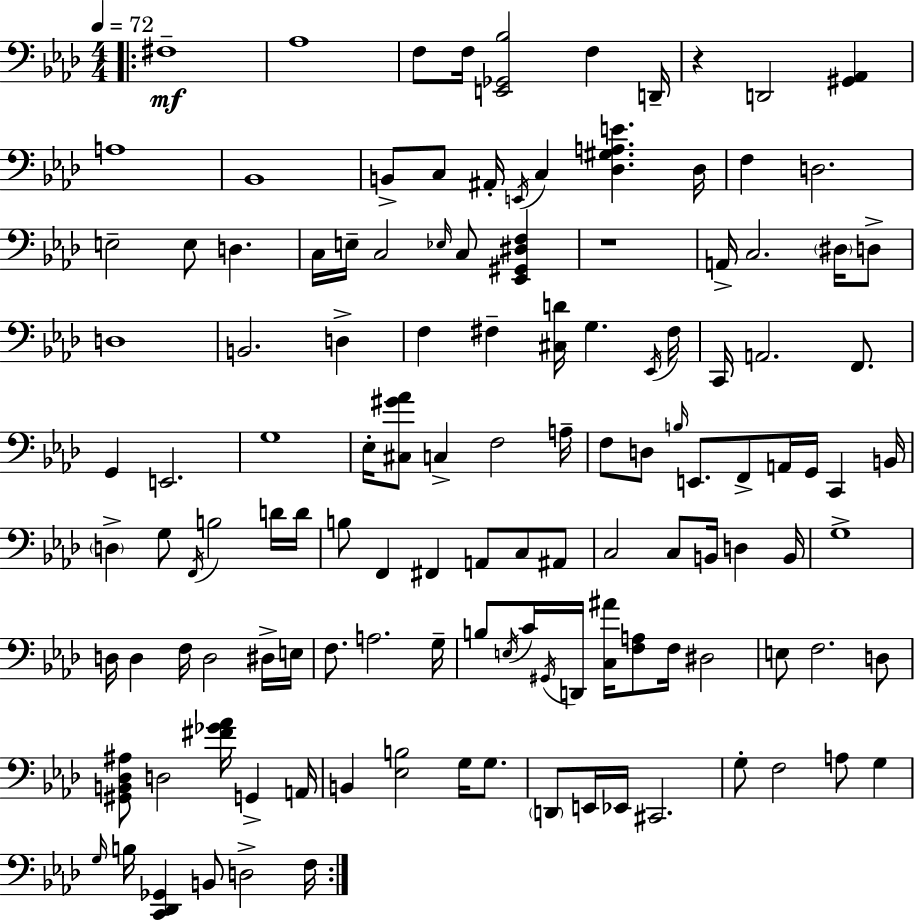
F#3/w Ab3/w F3/e F3/s [E2,Gb2,Bb3]/h F3/q D2/s R/q D2/h [G#2,Ab2]/q A3/w Bb2/w B2/e C3/e A#2/s {E2/s} C3/q [Db3,G#3,A3,E4]/q. Db3/s F3/q D3/h. E3/h E3/e D3/q. C3/s E3/s C3/h {Eb3/s} C3/e [Eb2,G#2,D#3,F3]/q R/w A2/s C3/h. D#3/s D3/e D3/w B2/h. D3/q F3/q F#3/q [C#3,D4]/s G3/q. {Eb2/s} F#3/s C2/s A2/h. F2/e. G2/q E2/h. G3/w Eb3/s [C#3,G#4,Ab4]/e C3/q F3/h A3/s F3/e D3/e {B3/s} E2/e. F2/e A2/s G2/s C2/q B2/s D3/q G3/e {F2/s} B3/h D4/s D4/s B3/e F2/q F#2/q A2/e C3/e A#2/e C3/h C3/e B2/s D3/q B2/s G3/w D3/s D3/q F3/s D3/h D#3/s E3/s F3/e. A3/h. G3/s B3/e {E3/s} C4/s {G#2/s} D2/s [C3,A#4]/s [F3,A3]/e F3/s D#3/h E3/e F3/h. D3/e [G#2,B2,Db3,A#3]/e D3/h [F#4,Gb4,Ab4]/s G2/q A2/s B2/q [Eb3,B3]/h G3/s G3/e. D2/e E2/s Eb2/s C#2/h. G3/e F3/h A3/e G3/q {G3/s} B3/s [C2,Db2,Gb2]/q B2/e D3/h F3/s